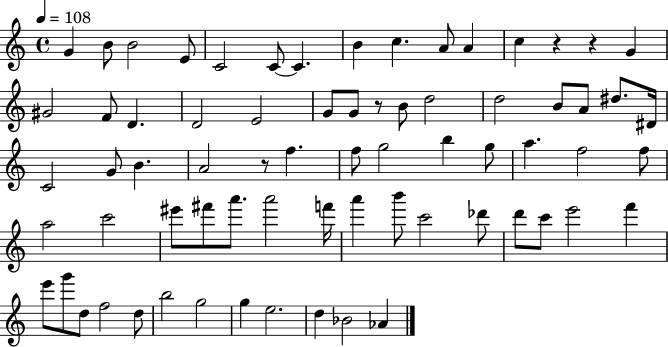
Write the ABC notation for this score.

X:1
T:
M:C
L:1/8
Q:1/4=108
K:C
G2 B B4 E | C4 C- C3 | B2 c3 A A2 | c2 z2 z2 G2 |
^G4 F D3 | D4 E4 | G G z B d4 | d4 B A ^d3/2 ^D/2 |
C4 G B3 | A4 z f3 | f g4 b2 g | a3 f4 f |
a4 c'4 | ^e' ^f' a'3/2 a'4 =f'/2 | a'2 b' c'4 _d' | d' c' e'4 f'2 |
e' g' d f4 d | b4 g4 | g2 e6 | d2 _B4 _A2 |]